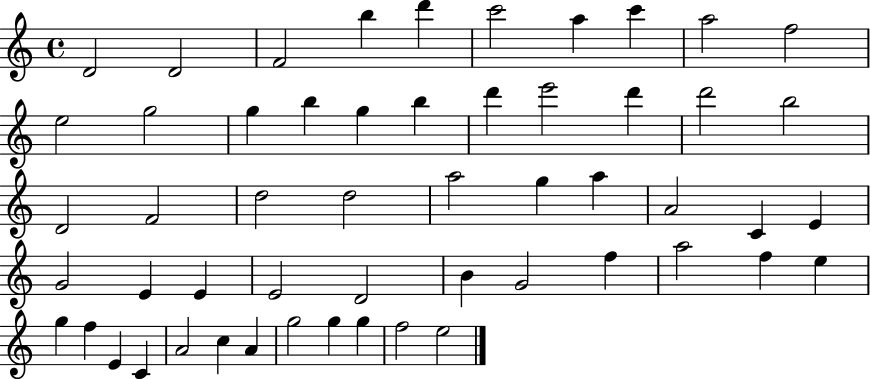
{
  \clef treble
  \time 4/4
  \defaultTimeSignature
  \key c \major
  d'2 d'2 | f'2 b''4 d'''4 | c'''2 a''4 c'''4 | a''2 f''2 | \break e''2 g''2 | g''4 b''4 g''4 b''4 | d'''4 e'''2 d'''4 | d'''2 b''2 | \break d'2 f'2 | d''2 d''2 | a''2 g''4 a''4 | a'2 c'4 e'4 | \break g'2 e'4 e'4 | e'2 d'2 | b'4 g'2 f''4 | a''2 f''4 e''4 | \break g''4 f''4 e'4 c'4 | a'2 c''4 a'4 | g''2 g''4 g''4 | f''2 e''2 | \break \bar "|."
}